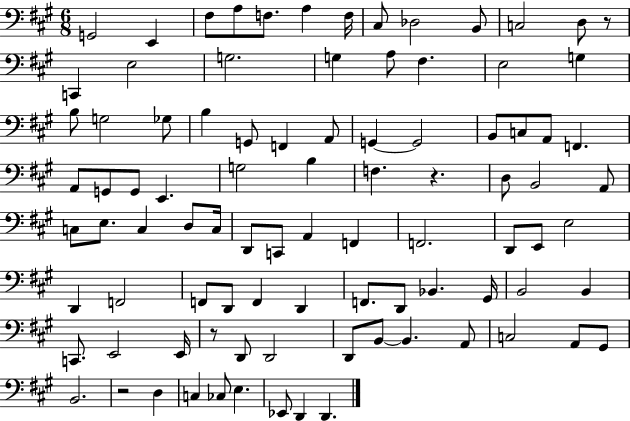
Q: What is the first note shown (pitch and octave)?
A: G2